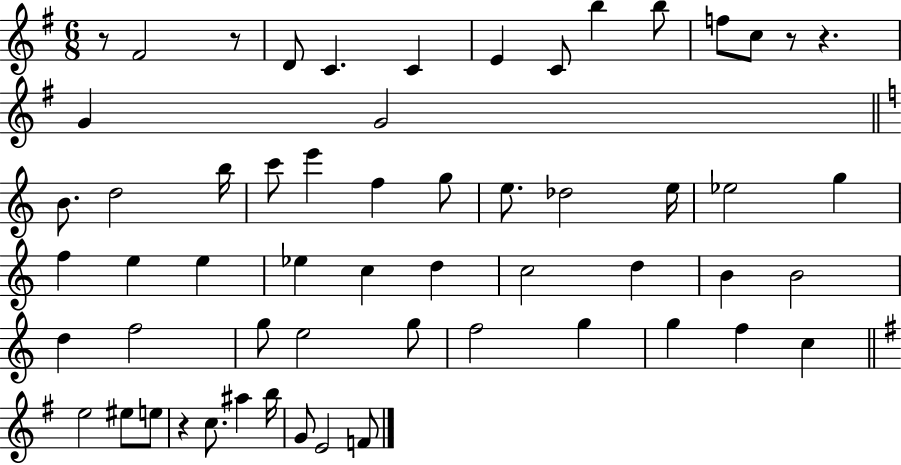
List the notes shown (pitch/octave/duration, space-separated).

R/e F#4/h R/e D4/e C4/q. C4/q E4/q C4/e B5/q B5/e F5/e C5/e R/e R/q. G4/q G4/h B4/e. D5/h B5/s C6/e E6/q F5/q G5/e E5/e. Db5/h E5/s Eb5/h G5/q F5/q E5/q E5/q Eb5/q C5/q D5/q C5/h D5/q B4/q B4/h D5/q F5/h G5/e E5/h G5/e F5/h G5/q G5/q F5/q C5/q E5/h E#5/e E5/e R/q C5/e. A#5/q B5/s G4/e E4/h F4/e